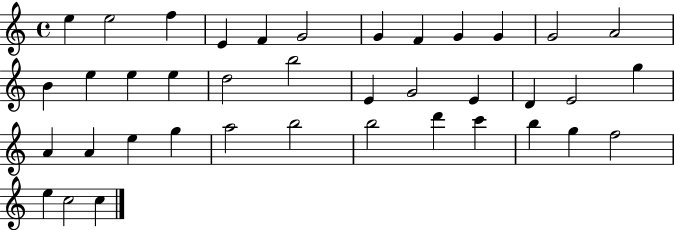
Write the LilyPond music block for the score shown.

{
  \clef treble
  \time 4/4
  \defaultTimeSignature
  \key c \major
  e''4 e''2 f''4 | e'4 f'4 g'2 | g'4 f'4 g'4 g'4 | g'2 a'2 | \break b'4 e''4 e''4 e''4 | d''2 b''2 | e'4 g'2 e'4 | d'4 e'2 g''4 | \break a'4 a'4 e''4 g''4 | a''2 b''2 | b''2 d'''4 c'''4 | b''4 g''4 f''2 | \break e''4 c''2 c''4 | \bar "|."
}